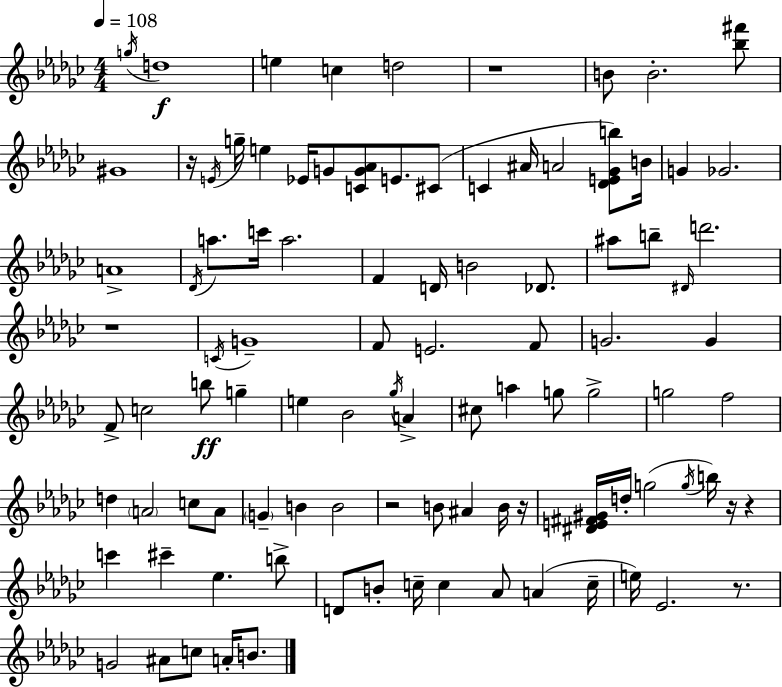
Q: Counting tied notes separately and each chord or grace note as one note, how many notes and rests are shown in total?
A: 99